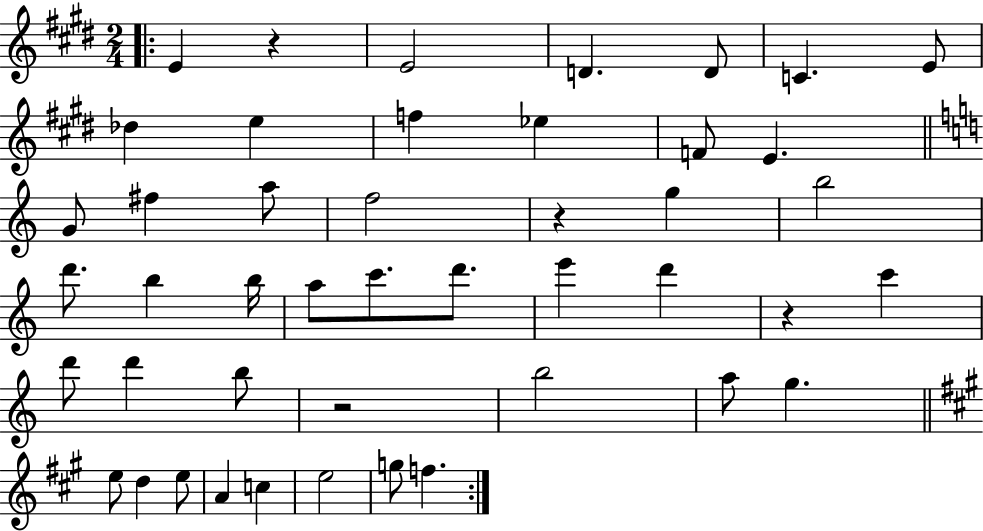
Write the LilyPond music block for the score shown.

{
  \clef treble
  \numericTimeSignature
  \time 2/4
  \key e \major
  \repeat volta 2 { \bar ".|:" e'4 r4 | e'2 | d'4. d'8 | c'4. e'8 | \break des''4 e''4 | f''4 ees''4 | f'8 e'4. | \bar "||" \break \key c \major g'8 fis''4 a''8 | f''2 | r4 g''4 | b''2 | \break d'''8. b''4 b''16 | a''8 c'''8. d'''8. | e'''4 d'''4 | r4 c'''4 | \break d'''8 d'''4 b''8 | r2 | b''2 | a''8 g''4. | \break \bar "||" \break \key a \major e''8 d''4 e''8 | a'4 c''4 | e''2 | g''8 f''4. | \break }
}